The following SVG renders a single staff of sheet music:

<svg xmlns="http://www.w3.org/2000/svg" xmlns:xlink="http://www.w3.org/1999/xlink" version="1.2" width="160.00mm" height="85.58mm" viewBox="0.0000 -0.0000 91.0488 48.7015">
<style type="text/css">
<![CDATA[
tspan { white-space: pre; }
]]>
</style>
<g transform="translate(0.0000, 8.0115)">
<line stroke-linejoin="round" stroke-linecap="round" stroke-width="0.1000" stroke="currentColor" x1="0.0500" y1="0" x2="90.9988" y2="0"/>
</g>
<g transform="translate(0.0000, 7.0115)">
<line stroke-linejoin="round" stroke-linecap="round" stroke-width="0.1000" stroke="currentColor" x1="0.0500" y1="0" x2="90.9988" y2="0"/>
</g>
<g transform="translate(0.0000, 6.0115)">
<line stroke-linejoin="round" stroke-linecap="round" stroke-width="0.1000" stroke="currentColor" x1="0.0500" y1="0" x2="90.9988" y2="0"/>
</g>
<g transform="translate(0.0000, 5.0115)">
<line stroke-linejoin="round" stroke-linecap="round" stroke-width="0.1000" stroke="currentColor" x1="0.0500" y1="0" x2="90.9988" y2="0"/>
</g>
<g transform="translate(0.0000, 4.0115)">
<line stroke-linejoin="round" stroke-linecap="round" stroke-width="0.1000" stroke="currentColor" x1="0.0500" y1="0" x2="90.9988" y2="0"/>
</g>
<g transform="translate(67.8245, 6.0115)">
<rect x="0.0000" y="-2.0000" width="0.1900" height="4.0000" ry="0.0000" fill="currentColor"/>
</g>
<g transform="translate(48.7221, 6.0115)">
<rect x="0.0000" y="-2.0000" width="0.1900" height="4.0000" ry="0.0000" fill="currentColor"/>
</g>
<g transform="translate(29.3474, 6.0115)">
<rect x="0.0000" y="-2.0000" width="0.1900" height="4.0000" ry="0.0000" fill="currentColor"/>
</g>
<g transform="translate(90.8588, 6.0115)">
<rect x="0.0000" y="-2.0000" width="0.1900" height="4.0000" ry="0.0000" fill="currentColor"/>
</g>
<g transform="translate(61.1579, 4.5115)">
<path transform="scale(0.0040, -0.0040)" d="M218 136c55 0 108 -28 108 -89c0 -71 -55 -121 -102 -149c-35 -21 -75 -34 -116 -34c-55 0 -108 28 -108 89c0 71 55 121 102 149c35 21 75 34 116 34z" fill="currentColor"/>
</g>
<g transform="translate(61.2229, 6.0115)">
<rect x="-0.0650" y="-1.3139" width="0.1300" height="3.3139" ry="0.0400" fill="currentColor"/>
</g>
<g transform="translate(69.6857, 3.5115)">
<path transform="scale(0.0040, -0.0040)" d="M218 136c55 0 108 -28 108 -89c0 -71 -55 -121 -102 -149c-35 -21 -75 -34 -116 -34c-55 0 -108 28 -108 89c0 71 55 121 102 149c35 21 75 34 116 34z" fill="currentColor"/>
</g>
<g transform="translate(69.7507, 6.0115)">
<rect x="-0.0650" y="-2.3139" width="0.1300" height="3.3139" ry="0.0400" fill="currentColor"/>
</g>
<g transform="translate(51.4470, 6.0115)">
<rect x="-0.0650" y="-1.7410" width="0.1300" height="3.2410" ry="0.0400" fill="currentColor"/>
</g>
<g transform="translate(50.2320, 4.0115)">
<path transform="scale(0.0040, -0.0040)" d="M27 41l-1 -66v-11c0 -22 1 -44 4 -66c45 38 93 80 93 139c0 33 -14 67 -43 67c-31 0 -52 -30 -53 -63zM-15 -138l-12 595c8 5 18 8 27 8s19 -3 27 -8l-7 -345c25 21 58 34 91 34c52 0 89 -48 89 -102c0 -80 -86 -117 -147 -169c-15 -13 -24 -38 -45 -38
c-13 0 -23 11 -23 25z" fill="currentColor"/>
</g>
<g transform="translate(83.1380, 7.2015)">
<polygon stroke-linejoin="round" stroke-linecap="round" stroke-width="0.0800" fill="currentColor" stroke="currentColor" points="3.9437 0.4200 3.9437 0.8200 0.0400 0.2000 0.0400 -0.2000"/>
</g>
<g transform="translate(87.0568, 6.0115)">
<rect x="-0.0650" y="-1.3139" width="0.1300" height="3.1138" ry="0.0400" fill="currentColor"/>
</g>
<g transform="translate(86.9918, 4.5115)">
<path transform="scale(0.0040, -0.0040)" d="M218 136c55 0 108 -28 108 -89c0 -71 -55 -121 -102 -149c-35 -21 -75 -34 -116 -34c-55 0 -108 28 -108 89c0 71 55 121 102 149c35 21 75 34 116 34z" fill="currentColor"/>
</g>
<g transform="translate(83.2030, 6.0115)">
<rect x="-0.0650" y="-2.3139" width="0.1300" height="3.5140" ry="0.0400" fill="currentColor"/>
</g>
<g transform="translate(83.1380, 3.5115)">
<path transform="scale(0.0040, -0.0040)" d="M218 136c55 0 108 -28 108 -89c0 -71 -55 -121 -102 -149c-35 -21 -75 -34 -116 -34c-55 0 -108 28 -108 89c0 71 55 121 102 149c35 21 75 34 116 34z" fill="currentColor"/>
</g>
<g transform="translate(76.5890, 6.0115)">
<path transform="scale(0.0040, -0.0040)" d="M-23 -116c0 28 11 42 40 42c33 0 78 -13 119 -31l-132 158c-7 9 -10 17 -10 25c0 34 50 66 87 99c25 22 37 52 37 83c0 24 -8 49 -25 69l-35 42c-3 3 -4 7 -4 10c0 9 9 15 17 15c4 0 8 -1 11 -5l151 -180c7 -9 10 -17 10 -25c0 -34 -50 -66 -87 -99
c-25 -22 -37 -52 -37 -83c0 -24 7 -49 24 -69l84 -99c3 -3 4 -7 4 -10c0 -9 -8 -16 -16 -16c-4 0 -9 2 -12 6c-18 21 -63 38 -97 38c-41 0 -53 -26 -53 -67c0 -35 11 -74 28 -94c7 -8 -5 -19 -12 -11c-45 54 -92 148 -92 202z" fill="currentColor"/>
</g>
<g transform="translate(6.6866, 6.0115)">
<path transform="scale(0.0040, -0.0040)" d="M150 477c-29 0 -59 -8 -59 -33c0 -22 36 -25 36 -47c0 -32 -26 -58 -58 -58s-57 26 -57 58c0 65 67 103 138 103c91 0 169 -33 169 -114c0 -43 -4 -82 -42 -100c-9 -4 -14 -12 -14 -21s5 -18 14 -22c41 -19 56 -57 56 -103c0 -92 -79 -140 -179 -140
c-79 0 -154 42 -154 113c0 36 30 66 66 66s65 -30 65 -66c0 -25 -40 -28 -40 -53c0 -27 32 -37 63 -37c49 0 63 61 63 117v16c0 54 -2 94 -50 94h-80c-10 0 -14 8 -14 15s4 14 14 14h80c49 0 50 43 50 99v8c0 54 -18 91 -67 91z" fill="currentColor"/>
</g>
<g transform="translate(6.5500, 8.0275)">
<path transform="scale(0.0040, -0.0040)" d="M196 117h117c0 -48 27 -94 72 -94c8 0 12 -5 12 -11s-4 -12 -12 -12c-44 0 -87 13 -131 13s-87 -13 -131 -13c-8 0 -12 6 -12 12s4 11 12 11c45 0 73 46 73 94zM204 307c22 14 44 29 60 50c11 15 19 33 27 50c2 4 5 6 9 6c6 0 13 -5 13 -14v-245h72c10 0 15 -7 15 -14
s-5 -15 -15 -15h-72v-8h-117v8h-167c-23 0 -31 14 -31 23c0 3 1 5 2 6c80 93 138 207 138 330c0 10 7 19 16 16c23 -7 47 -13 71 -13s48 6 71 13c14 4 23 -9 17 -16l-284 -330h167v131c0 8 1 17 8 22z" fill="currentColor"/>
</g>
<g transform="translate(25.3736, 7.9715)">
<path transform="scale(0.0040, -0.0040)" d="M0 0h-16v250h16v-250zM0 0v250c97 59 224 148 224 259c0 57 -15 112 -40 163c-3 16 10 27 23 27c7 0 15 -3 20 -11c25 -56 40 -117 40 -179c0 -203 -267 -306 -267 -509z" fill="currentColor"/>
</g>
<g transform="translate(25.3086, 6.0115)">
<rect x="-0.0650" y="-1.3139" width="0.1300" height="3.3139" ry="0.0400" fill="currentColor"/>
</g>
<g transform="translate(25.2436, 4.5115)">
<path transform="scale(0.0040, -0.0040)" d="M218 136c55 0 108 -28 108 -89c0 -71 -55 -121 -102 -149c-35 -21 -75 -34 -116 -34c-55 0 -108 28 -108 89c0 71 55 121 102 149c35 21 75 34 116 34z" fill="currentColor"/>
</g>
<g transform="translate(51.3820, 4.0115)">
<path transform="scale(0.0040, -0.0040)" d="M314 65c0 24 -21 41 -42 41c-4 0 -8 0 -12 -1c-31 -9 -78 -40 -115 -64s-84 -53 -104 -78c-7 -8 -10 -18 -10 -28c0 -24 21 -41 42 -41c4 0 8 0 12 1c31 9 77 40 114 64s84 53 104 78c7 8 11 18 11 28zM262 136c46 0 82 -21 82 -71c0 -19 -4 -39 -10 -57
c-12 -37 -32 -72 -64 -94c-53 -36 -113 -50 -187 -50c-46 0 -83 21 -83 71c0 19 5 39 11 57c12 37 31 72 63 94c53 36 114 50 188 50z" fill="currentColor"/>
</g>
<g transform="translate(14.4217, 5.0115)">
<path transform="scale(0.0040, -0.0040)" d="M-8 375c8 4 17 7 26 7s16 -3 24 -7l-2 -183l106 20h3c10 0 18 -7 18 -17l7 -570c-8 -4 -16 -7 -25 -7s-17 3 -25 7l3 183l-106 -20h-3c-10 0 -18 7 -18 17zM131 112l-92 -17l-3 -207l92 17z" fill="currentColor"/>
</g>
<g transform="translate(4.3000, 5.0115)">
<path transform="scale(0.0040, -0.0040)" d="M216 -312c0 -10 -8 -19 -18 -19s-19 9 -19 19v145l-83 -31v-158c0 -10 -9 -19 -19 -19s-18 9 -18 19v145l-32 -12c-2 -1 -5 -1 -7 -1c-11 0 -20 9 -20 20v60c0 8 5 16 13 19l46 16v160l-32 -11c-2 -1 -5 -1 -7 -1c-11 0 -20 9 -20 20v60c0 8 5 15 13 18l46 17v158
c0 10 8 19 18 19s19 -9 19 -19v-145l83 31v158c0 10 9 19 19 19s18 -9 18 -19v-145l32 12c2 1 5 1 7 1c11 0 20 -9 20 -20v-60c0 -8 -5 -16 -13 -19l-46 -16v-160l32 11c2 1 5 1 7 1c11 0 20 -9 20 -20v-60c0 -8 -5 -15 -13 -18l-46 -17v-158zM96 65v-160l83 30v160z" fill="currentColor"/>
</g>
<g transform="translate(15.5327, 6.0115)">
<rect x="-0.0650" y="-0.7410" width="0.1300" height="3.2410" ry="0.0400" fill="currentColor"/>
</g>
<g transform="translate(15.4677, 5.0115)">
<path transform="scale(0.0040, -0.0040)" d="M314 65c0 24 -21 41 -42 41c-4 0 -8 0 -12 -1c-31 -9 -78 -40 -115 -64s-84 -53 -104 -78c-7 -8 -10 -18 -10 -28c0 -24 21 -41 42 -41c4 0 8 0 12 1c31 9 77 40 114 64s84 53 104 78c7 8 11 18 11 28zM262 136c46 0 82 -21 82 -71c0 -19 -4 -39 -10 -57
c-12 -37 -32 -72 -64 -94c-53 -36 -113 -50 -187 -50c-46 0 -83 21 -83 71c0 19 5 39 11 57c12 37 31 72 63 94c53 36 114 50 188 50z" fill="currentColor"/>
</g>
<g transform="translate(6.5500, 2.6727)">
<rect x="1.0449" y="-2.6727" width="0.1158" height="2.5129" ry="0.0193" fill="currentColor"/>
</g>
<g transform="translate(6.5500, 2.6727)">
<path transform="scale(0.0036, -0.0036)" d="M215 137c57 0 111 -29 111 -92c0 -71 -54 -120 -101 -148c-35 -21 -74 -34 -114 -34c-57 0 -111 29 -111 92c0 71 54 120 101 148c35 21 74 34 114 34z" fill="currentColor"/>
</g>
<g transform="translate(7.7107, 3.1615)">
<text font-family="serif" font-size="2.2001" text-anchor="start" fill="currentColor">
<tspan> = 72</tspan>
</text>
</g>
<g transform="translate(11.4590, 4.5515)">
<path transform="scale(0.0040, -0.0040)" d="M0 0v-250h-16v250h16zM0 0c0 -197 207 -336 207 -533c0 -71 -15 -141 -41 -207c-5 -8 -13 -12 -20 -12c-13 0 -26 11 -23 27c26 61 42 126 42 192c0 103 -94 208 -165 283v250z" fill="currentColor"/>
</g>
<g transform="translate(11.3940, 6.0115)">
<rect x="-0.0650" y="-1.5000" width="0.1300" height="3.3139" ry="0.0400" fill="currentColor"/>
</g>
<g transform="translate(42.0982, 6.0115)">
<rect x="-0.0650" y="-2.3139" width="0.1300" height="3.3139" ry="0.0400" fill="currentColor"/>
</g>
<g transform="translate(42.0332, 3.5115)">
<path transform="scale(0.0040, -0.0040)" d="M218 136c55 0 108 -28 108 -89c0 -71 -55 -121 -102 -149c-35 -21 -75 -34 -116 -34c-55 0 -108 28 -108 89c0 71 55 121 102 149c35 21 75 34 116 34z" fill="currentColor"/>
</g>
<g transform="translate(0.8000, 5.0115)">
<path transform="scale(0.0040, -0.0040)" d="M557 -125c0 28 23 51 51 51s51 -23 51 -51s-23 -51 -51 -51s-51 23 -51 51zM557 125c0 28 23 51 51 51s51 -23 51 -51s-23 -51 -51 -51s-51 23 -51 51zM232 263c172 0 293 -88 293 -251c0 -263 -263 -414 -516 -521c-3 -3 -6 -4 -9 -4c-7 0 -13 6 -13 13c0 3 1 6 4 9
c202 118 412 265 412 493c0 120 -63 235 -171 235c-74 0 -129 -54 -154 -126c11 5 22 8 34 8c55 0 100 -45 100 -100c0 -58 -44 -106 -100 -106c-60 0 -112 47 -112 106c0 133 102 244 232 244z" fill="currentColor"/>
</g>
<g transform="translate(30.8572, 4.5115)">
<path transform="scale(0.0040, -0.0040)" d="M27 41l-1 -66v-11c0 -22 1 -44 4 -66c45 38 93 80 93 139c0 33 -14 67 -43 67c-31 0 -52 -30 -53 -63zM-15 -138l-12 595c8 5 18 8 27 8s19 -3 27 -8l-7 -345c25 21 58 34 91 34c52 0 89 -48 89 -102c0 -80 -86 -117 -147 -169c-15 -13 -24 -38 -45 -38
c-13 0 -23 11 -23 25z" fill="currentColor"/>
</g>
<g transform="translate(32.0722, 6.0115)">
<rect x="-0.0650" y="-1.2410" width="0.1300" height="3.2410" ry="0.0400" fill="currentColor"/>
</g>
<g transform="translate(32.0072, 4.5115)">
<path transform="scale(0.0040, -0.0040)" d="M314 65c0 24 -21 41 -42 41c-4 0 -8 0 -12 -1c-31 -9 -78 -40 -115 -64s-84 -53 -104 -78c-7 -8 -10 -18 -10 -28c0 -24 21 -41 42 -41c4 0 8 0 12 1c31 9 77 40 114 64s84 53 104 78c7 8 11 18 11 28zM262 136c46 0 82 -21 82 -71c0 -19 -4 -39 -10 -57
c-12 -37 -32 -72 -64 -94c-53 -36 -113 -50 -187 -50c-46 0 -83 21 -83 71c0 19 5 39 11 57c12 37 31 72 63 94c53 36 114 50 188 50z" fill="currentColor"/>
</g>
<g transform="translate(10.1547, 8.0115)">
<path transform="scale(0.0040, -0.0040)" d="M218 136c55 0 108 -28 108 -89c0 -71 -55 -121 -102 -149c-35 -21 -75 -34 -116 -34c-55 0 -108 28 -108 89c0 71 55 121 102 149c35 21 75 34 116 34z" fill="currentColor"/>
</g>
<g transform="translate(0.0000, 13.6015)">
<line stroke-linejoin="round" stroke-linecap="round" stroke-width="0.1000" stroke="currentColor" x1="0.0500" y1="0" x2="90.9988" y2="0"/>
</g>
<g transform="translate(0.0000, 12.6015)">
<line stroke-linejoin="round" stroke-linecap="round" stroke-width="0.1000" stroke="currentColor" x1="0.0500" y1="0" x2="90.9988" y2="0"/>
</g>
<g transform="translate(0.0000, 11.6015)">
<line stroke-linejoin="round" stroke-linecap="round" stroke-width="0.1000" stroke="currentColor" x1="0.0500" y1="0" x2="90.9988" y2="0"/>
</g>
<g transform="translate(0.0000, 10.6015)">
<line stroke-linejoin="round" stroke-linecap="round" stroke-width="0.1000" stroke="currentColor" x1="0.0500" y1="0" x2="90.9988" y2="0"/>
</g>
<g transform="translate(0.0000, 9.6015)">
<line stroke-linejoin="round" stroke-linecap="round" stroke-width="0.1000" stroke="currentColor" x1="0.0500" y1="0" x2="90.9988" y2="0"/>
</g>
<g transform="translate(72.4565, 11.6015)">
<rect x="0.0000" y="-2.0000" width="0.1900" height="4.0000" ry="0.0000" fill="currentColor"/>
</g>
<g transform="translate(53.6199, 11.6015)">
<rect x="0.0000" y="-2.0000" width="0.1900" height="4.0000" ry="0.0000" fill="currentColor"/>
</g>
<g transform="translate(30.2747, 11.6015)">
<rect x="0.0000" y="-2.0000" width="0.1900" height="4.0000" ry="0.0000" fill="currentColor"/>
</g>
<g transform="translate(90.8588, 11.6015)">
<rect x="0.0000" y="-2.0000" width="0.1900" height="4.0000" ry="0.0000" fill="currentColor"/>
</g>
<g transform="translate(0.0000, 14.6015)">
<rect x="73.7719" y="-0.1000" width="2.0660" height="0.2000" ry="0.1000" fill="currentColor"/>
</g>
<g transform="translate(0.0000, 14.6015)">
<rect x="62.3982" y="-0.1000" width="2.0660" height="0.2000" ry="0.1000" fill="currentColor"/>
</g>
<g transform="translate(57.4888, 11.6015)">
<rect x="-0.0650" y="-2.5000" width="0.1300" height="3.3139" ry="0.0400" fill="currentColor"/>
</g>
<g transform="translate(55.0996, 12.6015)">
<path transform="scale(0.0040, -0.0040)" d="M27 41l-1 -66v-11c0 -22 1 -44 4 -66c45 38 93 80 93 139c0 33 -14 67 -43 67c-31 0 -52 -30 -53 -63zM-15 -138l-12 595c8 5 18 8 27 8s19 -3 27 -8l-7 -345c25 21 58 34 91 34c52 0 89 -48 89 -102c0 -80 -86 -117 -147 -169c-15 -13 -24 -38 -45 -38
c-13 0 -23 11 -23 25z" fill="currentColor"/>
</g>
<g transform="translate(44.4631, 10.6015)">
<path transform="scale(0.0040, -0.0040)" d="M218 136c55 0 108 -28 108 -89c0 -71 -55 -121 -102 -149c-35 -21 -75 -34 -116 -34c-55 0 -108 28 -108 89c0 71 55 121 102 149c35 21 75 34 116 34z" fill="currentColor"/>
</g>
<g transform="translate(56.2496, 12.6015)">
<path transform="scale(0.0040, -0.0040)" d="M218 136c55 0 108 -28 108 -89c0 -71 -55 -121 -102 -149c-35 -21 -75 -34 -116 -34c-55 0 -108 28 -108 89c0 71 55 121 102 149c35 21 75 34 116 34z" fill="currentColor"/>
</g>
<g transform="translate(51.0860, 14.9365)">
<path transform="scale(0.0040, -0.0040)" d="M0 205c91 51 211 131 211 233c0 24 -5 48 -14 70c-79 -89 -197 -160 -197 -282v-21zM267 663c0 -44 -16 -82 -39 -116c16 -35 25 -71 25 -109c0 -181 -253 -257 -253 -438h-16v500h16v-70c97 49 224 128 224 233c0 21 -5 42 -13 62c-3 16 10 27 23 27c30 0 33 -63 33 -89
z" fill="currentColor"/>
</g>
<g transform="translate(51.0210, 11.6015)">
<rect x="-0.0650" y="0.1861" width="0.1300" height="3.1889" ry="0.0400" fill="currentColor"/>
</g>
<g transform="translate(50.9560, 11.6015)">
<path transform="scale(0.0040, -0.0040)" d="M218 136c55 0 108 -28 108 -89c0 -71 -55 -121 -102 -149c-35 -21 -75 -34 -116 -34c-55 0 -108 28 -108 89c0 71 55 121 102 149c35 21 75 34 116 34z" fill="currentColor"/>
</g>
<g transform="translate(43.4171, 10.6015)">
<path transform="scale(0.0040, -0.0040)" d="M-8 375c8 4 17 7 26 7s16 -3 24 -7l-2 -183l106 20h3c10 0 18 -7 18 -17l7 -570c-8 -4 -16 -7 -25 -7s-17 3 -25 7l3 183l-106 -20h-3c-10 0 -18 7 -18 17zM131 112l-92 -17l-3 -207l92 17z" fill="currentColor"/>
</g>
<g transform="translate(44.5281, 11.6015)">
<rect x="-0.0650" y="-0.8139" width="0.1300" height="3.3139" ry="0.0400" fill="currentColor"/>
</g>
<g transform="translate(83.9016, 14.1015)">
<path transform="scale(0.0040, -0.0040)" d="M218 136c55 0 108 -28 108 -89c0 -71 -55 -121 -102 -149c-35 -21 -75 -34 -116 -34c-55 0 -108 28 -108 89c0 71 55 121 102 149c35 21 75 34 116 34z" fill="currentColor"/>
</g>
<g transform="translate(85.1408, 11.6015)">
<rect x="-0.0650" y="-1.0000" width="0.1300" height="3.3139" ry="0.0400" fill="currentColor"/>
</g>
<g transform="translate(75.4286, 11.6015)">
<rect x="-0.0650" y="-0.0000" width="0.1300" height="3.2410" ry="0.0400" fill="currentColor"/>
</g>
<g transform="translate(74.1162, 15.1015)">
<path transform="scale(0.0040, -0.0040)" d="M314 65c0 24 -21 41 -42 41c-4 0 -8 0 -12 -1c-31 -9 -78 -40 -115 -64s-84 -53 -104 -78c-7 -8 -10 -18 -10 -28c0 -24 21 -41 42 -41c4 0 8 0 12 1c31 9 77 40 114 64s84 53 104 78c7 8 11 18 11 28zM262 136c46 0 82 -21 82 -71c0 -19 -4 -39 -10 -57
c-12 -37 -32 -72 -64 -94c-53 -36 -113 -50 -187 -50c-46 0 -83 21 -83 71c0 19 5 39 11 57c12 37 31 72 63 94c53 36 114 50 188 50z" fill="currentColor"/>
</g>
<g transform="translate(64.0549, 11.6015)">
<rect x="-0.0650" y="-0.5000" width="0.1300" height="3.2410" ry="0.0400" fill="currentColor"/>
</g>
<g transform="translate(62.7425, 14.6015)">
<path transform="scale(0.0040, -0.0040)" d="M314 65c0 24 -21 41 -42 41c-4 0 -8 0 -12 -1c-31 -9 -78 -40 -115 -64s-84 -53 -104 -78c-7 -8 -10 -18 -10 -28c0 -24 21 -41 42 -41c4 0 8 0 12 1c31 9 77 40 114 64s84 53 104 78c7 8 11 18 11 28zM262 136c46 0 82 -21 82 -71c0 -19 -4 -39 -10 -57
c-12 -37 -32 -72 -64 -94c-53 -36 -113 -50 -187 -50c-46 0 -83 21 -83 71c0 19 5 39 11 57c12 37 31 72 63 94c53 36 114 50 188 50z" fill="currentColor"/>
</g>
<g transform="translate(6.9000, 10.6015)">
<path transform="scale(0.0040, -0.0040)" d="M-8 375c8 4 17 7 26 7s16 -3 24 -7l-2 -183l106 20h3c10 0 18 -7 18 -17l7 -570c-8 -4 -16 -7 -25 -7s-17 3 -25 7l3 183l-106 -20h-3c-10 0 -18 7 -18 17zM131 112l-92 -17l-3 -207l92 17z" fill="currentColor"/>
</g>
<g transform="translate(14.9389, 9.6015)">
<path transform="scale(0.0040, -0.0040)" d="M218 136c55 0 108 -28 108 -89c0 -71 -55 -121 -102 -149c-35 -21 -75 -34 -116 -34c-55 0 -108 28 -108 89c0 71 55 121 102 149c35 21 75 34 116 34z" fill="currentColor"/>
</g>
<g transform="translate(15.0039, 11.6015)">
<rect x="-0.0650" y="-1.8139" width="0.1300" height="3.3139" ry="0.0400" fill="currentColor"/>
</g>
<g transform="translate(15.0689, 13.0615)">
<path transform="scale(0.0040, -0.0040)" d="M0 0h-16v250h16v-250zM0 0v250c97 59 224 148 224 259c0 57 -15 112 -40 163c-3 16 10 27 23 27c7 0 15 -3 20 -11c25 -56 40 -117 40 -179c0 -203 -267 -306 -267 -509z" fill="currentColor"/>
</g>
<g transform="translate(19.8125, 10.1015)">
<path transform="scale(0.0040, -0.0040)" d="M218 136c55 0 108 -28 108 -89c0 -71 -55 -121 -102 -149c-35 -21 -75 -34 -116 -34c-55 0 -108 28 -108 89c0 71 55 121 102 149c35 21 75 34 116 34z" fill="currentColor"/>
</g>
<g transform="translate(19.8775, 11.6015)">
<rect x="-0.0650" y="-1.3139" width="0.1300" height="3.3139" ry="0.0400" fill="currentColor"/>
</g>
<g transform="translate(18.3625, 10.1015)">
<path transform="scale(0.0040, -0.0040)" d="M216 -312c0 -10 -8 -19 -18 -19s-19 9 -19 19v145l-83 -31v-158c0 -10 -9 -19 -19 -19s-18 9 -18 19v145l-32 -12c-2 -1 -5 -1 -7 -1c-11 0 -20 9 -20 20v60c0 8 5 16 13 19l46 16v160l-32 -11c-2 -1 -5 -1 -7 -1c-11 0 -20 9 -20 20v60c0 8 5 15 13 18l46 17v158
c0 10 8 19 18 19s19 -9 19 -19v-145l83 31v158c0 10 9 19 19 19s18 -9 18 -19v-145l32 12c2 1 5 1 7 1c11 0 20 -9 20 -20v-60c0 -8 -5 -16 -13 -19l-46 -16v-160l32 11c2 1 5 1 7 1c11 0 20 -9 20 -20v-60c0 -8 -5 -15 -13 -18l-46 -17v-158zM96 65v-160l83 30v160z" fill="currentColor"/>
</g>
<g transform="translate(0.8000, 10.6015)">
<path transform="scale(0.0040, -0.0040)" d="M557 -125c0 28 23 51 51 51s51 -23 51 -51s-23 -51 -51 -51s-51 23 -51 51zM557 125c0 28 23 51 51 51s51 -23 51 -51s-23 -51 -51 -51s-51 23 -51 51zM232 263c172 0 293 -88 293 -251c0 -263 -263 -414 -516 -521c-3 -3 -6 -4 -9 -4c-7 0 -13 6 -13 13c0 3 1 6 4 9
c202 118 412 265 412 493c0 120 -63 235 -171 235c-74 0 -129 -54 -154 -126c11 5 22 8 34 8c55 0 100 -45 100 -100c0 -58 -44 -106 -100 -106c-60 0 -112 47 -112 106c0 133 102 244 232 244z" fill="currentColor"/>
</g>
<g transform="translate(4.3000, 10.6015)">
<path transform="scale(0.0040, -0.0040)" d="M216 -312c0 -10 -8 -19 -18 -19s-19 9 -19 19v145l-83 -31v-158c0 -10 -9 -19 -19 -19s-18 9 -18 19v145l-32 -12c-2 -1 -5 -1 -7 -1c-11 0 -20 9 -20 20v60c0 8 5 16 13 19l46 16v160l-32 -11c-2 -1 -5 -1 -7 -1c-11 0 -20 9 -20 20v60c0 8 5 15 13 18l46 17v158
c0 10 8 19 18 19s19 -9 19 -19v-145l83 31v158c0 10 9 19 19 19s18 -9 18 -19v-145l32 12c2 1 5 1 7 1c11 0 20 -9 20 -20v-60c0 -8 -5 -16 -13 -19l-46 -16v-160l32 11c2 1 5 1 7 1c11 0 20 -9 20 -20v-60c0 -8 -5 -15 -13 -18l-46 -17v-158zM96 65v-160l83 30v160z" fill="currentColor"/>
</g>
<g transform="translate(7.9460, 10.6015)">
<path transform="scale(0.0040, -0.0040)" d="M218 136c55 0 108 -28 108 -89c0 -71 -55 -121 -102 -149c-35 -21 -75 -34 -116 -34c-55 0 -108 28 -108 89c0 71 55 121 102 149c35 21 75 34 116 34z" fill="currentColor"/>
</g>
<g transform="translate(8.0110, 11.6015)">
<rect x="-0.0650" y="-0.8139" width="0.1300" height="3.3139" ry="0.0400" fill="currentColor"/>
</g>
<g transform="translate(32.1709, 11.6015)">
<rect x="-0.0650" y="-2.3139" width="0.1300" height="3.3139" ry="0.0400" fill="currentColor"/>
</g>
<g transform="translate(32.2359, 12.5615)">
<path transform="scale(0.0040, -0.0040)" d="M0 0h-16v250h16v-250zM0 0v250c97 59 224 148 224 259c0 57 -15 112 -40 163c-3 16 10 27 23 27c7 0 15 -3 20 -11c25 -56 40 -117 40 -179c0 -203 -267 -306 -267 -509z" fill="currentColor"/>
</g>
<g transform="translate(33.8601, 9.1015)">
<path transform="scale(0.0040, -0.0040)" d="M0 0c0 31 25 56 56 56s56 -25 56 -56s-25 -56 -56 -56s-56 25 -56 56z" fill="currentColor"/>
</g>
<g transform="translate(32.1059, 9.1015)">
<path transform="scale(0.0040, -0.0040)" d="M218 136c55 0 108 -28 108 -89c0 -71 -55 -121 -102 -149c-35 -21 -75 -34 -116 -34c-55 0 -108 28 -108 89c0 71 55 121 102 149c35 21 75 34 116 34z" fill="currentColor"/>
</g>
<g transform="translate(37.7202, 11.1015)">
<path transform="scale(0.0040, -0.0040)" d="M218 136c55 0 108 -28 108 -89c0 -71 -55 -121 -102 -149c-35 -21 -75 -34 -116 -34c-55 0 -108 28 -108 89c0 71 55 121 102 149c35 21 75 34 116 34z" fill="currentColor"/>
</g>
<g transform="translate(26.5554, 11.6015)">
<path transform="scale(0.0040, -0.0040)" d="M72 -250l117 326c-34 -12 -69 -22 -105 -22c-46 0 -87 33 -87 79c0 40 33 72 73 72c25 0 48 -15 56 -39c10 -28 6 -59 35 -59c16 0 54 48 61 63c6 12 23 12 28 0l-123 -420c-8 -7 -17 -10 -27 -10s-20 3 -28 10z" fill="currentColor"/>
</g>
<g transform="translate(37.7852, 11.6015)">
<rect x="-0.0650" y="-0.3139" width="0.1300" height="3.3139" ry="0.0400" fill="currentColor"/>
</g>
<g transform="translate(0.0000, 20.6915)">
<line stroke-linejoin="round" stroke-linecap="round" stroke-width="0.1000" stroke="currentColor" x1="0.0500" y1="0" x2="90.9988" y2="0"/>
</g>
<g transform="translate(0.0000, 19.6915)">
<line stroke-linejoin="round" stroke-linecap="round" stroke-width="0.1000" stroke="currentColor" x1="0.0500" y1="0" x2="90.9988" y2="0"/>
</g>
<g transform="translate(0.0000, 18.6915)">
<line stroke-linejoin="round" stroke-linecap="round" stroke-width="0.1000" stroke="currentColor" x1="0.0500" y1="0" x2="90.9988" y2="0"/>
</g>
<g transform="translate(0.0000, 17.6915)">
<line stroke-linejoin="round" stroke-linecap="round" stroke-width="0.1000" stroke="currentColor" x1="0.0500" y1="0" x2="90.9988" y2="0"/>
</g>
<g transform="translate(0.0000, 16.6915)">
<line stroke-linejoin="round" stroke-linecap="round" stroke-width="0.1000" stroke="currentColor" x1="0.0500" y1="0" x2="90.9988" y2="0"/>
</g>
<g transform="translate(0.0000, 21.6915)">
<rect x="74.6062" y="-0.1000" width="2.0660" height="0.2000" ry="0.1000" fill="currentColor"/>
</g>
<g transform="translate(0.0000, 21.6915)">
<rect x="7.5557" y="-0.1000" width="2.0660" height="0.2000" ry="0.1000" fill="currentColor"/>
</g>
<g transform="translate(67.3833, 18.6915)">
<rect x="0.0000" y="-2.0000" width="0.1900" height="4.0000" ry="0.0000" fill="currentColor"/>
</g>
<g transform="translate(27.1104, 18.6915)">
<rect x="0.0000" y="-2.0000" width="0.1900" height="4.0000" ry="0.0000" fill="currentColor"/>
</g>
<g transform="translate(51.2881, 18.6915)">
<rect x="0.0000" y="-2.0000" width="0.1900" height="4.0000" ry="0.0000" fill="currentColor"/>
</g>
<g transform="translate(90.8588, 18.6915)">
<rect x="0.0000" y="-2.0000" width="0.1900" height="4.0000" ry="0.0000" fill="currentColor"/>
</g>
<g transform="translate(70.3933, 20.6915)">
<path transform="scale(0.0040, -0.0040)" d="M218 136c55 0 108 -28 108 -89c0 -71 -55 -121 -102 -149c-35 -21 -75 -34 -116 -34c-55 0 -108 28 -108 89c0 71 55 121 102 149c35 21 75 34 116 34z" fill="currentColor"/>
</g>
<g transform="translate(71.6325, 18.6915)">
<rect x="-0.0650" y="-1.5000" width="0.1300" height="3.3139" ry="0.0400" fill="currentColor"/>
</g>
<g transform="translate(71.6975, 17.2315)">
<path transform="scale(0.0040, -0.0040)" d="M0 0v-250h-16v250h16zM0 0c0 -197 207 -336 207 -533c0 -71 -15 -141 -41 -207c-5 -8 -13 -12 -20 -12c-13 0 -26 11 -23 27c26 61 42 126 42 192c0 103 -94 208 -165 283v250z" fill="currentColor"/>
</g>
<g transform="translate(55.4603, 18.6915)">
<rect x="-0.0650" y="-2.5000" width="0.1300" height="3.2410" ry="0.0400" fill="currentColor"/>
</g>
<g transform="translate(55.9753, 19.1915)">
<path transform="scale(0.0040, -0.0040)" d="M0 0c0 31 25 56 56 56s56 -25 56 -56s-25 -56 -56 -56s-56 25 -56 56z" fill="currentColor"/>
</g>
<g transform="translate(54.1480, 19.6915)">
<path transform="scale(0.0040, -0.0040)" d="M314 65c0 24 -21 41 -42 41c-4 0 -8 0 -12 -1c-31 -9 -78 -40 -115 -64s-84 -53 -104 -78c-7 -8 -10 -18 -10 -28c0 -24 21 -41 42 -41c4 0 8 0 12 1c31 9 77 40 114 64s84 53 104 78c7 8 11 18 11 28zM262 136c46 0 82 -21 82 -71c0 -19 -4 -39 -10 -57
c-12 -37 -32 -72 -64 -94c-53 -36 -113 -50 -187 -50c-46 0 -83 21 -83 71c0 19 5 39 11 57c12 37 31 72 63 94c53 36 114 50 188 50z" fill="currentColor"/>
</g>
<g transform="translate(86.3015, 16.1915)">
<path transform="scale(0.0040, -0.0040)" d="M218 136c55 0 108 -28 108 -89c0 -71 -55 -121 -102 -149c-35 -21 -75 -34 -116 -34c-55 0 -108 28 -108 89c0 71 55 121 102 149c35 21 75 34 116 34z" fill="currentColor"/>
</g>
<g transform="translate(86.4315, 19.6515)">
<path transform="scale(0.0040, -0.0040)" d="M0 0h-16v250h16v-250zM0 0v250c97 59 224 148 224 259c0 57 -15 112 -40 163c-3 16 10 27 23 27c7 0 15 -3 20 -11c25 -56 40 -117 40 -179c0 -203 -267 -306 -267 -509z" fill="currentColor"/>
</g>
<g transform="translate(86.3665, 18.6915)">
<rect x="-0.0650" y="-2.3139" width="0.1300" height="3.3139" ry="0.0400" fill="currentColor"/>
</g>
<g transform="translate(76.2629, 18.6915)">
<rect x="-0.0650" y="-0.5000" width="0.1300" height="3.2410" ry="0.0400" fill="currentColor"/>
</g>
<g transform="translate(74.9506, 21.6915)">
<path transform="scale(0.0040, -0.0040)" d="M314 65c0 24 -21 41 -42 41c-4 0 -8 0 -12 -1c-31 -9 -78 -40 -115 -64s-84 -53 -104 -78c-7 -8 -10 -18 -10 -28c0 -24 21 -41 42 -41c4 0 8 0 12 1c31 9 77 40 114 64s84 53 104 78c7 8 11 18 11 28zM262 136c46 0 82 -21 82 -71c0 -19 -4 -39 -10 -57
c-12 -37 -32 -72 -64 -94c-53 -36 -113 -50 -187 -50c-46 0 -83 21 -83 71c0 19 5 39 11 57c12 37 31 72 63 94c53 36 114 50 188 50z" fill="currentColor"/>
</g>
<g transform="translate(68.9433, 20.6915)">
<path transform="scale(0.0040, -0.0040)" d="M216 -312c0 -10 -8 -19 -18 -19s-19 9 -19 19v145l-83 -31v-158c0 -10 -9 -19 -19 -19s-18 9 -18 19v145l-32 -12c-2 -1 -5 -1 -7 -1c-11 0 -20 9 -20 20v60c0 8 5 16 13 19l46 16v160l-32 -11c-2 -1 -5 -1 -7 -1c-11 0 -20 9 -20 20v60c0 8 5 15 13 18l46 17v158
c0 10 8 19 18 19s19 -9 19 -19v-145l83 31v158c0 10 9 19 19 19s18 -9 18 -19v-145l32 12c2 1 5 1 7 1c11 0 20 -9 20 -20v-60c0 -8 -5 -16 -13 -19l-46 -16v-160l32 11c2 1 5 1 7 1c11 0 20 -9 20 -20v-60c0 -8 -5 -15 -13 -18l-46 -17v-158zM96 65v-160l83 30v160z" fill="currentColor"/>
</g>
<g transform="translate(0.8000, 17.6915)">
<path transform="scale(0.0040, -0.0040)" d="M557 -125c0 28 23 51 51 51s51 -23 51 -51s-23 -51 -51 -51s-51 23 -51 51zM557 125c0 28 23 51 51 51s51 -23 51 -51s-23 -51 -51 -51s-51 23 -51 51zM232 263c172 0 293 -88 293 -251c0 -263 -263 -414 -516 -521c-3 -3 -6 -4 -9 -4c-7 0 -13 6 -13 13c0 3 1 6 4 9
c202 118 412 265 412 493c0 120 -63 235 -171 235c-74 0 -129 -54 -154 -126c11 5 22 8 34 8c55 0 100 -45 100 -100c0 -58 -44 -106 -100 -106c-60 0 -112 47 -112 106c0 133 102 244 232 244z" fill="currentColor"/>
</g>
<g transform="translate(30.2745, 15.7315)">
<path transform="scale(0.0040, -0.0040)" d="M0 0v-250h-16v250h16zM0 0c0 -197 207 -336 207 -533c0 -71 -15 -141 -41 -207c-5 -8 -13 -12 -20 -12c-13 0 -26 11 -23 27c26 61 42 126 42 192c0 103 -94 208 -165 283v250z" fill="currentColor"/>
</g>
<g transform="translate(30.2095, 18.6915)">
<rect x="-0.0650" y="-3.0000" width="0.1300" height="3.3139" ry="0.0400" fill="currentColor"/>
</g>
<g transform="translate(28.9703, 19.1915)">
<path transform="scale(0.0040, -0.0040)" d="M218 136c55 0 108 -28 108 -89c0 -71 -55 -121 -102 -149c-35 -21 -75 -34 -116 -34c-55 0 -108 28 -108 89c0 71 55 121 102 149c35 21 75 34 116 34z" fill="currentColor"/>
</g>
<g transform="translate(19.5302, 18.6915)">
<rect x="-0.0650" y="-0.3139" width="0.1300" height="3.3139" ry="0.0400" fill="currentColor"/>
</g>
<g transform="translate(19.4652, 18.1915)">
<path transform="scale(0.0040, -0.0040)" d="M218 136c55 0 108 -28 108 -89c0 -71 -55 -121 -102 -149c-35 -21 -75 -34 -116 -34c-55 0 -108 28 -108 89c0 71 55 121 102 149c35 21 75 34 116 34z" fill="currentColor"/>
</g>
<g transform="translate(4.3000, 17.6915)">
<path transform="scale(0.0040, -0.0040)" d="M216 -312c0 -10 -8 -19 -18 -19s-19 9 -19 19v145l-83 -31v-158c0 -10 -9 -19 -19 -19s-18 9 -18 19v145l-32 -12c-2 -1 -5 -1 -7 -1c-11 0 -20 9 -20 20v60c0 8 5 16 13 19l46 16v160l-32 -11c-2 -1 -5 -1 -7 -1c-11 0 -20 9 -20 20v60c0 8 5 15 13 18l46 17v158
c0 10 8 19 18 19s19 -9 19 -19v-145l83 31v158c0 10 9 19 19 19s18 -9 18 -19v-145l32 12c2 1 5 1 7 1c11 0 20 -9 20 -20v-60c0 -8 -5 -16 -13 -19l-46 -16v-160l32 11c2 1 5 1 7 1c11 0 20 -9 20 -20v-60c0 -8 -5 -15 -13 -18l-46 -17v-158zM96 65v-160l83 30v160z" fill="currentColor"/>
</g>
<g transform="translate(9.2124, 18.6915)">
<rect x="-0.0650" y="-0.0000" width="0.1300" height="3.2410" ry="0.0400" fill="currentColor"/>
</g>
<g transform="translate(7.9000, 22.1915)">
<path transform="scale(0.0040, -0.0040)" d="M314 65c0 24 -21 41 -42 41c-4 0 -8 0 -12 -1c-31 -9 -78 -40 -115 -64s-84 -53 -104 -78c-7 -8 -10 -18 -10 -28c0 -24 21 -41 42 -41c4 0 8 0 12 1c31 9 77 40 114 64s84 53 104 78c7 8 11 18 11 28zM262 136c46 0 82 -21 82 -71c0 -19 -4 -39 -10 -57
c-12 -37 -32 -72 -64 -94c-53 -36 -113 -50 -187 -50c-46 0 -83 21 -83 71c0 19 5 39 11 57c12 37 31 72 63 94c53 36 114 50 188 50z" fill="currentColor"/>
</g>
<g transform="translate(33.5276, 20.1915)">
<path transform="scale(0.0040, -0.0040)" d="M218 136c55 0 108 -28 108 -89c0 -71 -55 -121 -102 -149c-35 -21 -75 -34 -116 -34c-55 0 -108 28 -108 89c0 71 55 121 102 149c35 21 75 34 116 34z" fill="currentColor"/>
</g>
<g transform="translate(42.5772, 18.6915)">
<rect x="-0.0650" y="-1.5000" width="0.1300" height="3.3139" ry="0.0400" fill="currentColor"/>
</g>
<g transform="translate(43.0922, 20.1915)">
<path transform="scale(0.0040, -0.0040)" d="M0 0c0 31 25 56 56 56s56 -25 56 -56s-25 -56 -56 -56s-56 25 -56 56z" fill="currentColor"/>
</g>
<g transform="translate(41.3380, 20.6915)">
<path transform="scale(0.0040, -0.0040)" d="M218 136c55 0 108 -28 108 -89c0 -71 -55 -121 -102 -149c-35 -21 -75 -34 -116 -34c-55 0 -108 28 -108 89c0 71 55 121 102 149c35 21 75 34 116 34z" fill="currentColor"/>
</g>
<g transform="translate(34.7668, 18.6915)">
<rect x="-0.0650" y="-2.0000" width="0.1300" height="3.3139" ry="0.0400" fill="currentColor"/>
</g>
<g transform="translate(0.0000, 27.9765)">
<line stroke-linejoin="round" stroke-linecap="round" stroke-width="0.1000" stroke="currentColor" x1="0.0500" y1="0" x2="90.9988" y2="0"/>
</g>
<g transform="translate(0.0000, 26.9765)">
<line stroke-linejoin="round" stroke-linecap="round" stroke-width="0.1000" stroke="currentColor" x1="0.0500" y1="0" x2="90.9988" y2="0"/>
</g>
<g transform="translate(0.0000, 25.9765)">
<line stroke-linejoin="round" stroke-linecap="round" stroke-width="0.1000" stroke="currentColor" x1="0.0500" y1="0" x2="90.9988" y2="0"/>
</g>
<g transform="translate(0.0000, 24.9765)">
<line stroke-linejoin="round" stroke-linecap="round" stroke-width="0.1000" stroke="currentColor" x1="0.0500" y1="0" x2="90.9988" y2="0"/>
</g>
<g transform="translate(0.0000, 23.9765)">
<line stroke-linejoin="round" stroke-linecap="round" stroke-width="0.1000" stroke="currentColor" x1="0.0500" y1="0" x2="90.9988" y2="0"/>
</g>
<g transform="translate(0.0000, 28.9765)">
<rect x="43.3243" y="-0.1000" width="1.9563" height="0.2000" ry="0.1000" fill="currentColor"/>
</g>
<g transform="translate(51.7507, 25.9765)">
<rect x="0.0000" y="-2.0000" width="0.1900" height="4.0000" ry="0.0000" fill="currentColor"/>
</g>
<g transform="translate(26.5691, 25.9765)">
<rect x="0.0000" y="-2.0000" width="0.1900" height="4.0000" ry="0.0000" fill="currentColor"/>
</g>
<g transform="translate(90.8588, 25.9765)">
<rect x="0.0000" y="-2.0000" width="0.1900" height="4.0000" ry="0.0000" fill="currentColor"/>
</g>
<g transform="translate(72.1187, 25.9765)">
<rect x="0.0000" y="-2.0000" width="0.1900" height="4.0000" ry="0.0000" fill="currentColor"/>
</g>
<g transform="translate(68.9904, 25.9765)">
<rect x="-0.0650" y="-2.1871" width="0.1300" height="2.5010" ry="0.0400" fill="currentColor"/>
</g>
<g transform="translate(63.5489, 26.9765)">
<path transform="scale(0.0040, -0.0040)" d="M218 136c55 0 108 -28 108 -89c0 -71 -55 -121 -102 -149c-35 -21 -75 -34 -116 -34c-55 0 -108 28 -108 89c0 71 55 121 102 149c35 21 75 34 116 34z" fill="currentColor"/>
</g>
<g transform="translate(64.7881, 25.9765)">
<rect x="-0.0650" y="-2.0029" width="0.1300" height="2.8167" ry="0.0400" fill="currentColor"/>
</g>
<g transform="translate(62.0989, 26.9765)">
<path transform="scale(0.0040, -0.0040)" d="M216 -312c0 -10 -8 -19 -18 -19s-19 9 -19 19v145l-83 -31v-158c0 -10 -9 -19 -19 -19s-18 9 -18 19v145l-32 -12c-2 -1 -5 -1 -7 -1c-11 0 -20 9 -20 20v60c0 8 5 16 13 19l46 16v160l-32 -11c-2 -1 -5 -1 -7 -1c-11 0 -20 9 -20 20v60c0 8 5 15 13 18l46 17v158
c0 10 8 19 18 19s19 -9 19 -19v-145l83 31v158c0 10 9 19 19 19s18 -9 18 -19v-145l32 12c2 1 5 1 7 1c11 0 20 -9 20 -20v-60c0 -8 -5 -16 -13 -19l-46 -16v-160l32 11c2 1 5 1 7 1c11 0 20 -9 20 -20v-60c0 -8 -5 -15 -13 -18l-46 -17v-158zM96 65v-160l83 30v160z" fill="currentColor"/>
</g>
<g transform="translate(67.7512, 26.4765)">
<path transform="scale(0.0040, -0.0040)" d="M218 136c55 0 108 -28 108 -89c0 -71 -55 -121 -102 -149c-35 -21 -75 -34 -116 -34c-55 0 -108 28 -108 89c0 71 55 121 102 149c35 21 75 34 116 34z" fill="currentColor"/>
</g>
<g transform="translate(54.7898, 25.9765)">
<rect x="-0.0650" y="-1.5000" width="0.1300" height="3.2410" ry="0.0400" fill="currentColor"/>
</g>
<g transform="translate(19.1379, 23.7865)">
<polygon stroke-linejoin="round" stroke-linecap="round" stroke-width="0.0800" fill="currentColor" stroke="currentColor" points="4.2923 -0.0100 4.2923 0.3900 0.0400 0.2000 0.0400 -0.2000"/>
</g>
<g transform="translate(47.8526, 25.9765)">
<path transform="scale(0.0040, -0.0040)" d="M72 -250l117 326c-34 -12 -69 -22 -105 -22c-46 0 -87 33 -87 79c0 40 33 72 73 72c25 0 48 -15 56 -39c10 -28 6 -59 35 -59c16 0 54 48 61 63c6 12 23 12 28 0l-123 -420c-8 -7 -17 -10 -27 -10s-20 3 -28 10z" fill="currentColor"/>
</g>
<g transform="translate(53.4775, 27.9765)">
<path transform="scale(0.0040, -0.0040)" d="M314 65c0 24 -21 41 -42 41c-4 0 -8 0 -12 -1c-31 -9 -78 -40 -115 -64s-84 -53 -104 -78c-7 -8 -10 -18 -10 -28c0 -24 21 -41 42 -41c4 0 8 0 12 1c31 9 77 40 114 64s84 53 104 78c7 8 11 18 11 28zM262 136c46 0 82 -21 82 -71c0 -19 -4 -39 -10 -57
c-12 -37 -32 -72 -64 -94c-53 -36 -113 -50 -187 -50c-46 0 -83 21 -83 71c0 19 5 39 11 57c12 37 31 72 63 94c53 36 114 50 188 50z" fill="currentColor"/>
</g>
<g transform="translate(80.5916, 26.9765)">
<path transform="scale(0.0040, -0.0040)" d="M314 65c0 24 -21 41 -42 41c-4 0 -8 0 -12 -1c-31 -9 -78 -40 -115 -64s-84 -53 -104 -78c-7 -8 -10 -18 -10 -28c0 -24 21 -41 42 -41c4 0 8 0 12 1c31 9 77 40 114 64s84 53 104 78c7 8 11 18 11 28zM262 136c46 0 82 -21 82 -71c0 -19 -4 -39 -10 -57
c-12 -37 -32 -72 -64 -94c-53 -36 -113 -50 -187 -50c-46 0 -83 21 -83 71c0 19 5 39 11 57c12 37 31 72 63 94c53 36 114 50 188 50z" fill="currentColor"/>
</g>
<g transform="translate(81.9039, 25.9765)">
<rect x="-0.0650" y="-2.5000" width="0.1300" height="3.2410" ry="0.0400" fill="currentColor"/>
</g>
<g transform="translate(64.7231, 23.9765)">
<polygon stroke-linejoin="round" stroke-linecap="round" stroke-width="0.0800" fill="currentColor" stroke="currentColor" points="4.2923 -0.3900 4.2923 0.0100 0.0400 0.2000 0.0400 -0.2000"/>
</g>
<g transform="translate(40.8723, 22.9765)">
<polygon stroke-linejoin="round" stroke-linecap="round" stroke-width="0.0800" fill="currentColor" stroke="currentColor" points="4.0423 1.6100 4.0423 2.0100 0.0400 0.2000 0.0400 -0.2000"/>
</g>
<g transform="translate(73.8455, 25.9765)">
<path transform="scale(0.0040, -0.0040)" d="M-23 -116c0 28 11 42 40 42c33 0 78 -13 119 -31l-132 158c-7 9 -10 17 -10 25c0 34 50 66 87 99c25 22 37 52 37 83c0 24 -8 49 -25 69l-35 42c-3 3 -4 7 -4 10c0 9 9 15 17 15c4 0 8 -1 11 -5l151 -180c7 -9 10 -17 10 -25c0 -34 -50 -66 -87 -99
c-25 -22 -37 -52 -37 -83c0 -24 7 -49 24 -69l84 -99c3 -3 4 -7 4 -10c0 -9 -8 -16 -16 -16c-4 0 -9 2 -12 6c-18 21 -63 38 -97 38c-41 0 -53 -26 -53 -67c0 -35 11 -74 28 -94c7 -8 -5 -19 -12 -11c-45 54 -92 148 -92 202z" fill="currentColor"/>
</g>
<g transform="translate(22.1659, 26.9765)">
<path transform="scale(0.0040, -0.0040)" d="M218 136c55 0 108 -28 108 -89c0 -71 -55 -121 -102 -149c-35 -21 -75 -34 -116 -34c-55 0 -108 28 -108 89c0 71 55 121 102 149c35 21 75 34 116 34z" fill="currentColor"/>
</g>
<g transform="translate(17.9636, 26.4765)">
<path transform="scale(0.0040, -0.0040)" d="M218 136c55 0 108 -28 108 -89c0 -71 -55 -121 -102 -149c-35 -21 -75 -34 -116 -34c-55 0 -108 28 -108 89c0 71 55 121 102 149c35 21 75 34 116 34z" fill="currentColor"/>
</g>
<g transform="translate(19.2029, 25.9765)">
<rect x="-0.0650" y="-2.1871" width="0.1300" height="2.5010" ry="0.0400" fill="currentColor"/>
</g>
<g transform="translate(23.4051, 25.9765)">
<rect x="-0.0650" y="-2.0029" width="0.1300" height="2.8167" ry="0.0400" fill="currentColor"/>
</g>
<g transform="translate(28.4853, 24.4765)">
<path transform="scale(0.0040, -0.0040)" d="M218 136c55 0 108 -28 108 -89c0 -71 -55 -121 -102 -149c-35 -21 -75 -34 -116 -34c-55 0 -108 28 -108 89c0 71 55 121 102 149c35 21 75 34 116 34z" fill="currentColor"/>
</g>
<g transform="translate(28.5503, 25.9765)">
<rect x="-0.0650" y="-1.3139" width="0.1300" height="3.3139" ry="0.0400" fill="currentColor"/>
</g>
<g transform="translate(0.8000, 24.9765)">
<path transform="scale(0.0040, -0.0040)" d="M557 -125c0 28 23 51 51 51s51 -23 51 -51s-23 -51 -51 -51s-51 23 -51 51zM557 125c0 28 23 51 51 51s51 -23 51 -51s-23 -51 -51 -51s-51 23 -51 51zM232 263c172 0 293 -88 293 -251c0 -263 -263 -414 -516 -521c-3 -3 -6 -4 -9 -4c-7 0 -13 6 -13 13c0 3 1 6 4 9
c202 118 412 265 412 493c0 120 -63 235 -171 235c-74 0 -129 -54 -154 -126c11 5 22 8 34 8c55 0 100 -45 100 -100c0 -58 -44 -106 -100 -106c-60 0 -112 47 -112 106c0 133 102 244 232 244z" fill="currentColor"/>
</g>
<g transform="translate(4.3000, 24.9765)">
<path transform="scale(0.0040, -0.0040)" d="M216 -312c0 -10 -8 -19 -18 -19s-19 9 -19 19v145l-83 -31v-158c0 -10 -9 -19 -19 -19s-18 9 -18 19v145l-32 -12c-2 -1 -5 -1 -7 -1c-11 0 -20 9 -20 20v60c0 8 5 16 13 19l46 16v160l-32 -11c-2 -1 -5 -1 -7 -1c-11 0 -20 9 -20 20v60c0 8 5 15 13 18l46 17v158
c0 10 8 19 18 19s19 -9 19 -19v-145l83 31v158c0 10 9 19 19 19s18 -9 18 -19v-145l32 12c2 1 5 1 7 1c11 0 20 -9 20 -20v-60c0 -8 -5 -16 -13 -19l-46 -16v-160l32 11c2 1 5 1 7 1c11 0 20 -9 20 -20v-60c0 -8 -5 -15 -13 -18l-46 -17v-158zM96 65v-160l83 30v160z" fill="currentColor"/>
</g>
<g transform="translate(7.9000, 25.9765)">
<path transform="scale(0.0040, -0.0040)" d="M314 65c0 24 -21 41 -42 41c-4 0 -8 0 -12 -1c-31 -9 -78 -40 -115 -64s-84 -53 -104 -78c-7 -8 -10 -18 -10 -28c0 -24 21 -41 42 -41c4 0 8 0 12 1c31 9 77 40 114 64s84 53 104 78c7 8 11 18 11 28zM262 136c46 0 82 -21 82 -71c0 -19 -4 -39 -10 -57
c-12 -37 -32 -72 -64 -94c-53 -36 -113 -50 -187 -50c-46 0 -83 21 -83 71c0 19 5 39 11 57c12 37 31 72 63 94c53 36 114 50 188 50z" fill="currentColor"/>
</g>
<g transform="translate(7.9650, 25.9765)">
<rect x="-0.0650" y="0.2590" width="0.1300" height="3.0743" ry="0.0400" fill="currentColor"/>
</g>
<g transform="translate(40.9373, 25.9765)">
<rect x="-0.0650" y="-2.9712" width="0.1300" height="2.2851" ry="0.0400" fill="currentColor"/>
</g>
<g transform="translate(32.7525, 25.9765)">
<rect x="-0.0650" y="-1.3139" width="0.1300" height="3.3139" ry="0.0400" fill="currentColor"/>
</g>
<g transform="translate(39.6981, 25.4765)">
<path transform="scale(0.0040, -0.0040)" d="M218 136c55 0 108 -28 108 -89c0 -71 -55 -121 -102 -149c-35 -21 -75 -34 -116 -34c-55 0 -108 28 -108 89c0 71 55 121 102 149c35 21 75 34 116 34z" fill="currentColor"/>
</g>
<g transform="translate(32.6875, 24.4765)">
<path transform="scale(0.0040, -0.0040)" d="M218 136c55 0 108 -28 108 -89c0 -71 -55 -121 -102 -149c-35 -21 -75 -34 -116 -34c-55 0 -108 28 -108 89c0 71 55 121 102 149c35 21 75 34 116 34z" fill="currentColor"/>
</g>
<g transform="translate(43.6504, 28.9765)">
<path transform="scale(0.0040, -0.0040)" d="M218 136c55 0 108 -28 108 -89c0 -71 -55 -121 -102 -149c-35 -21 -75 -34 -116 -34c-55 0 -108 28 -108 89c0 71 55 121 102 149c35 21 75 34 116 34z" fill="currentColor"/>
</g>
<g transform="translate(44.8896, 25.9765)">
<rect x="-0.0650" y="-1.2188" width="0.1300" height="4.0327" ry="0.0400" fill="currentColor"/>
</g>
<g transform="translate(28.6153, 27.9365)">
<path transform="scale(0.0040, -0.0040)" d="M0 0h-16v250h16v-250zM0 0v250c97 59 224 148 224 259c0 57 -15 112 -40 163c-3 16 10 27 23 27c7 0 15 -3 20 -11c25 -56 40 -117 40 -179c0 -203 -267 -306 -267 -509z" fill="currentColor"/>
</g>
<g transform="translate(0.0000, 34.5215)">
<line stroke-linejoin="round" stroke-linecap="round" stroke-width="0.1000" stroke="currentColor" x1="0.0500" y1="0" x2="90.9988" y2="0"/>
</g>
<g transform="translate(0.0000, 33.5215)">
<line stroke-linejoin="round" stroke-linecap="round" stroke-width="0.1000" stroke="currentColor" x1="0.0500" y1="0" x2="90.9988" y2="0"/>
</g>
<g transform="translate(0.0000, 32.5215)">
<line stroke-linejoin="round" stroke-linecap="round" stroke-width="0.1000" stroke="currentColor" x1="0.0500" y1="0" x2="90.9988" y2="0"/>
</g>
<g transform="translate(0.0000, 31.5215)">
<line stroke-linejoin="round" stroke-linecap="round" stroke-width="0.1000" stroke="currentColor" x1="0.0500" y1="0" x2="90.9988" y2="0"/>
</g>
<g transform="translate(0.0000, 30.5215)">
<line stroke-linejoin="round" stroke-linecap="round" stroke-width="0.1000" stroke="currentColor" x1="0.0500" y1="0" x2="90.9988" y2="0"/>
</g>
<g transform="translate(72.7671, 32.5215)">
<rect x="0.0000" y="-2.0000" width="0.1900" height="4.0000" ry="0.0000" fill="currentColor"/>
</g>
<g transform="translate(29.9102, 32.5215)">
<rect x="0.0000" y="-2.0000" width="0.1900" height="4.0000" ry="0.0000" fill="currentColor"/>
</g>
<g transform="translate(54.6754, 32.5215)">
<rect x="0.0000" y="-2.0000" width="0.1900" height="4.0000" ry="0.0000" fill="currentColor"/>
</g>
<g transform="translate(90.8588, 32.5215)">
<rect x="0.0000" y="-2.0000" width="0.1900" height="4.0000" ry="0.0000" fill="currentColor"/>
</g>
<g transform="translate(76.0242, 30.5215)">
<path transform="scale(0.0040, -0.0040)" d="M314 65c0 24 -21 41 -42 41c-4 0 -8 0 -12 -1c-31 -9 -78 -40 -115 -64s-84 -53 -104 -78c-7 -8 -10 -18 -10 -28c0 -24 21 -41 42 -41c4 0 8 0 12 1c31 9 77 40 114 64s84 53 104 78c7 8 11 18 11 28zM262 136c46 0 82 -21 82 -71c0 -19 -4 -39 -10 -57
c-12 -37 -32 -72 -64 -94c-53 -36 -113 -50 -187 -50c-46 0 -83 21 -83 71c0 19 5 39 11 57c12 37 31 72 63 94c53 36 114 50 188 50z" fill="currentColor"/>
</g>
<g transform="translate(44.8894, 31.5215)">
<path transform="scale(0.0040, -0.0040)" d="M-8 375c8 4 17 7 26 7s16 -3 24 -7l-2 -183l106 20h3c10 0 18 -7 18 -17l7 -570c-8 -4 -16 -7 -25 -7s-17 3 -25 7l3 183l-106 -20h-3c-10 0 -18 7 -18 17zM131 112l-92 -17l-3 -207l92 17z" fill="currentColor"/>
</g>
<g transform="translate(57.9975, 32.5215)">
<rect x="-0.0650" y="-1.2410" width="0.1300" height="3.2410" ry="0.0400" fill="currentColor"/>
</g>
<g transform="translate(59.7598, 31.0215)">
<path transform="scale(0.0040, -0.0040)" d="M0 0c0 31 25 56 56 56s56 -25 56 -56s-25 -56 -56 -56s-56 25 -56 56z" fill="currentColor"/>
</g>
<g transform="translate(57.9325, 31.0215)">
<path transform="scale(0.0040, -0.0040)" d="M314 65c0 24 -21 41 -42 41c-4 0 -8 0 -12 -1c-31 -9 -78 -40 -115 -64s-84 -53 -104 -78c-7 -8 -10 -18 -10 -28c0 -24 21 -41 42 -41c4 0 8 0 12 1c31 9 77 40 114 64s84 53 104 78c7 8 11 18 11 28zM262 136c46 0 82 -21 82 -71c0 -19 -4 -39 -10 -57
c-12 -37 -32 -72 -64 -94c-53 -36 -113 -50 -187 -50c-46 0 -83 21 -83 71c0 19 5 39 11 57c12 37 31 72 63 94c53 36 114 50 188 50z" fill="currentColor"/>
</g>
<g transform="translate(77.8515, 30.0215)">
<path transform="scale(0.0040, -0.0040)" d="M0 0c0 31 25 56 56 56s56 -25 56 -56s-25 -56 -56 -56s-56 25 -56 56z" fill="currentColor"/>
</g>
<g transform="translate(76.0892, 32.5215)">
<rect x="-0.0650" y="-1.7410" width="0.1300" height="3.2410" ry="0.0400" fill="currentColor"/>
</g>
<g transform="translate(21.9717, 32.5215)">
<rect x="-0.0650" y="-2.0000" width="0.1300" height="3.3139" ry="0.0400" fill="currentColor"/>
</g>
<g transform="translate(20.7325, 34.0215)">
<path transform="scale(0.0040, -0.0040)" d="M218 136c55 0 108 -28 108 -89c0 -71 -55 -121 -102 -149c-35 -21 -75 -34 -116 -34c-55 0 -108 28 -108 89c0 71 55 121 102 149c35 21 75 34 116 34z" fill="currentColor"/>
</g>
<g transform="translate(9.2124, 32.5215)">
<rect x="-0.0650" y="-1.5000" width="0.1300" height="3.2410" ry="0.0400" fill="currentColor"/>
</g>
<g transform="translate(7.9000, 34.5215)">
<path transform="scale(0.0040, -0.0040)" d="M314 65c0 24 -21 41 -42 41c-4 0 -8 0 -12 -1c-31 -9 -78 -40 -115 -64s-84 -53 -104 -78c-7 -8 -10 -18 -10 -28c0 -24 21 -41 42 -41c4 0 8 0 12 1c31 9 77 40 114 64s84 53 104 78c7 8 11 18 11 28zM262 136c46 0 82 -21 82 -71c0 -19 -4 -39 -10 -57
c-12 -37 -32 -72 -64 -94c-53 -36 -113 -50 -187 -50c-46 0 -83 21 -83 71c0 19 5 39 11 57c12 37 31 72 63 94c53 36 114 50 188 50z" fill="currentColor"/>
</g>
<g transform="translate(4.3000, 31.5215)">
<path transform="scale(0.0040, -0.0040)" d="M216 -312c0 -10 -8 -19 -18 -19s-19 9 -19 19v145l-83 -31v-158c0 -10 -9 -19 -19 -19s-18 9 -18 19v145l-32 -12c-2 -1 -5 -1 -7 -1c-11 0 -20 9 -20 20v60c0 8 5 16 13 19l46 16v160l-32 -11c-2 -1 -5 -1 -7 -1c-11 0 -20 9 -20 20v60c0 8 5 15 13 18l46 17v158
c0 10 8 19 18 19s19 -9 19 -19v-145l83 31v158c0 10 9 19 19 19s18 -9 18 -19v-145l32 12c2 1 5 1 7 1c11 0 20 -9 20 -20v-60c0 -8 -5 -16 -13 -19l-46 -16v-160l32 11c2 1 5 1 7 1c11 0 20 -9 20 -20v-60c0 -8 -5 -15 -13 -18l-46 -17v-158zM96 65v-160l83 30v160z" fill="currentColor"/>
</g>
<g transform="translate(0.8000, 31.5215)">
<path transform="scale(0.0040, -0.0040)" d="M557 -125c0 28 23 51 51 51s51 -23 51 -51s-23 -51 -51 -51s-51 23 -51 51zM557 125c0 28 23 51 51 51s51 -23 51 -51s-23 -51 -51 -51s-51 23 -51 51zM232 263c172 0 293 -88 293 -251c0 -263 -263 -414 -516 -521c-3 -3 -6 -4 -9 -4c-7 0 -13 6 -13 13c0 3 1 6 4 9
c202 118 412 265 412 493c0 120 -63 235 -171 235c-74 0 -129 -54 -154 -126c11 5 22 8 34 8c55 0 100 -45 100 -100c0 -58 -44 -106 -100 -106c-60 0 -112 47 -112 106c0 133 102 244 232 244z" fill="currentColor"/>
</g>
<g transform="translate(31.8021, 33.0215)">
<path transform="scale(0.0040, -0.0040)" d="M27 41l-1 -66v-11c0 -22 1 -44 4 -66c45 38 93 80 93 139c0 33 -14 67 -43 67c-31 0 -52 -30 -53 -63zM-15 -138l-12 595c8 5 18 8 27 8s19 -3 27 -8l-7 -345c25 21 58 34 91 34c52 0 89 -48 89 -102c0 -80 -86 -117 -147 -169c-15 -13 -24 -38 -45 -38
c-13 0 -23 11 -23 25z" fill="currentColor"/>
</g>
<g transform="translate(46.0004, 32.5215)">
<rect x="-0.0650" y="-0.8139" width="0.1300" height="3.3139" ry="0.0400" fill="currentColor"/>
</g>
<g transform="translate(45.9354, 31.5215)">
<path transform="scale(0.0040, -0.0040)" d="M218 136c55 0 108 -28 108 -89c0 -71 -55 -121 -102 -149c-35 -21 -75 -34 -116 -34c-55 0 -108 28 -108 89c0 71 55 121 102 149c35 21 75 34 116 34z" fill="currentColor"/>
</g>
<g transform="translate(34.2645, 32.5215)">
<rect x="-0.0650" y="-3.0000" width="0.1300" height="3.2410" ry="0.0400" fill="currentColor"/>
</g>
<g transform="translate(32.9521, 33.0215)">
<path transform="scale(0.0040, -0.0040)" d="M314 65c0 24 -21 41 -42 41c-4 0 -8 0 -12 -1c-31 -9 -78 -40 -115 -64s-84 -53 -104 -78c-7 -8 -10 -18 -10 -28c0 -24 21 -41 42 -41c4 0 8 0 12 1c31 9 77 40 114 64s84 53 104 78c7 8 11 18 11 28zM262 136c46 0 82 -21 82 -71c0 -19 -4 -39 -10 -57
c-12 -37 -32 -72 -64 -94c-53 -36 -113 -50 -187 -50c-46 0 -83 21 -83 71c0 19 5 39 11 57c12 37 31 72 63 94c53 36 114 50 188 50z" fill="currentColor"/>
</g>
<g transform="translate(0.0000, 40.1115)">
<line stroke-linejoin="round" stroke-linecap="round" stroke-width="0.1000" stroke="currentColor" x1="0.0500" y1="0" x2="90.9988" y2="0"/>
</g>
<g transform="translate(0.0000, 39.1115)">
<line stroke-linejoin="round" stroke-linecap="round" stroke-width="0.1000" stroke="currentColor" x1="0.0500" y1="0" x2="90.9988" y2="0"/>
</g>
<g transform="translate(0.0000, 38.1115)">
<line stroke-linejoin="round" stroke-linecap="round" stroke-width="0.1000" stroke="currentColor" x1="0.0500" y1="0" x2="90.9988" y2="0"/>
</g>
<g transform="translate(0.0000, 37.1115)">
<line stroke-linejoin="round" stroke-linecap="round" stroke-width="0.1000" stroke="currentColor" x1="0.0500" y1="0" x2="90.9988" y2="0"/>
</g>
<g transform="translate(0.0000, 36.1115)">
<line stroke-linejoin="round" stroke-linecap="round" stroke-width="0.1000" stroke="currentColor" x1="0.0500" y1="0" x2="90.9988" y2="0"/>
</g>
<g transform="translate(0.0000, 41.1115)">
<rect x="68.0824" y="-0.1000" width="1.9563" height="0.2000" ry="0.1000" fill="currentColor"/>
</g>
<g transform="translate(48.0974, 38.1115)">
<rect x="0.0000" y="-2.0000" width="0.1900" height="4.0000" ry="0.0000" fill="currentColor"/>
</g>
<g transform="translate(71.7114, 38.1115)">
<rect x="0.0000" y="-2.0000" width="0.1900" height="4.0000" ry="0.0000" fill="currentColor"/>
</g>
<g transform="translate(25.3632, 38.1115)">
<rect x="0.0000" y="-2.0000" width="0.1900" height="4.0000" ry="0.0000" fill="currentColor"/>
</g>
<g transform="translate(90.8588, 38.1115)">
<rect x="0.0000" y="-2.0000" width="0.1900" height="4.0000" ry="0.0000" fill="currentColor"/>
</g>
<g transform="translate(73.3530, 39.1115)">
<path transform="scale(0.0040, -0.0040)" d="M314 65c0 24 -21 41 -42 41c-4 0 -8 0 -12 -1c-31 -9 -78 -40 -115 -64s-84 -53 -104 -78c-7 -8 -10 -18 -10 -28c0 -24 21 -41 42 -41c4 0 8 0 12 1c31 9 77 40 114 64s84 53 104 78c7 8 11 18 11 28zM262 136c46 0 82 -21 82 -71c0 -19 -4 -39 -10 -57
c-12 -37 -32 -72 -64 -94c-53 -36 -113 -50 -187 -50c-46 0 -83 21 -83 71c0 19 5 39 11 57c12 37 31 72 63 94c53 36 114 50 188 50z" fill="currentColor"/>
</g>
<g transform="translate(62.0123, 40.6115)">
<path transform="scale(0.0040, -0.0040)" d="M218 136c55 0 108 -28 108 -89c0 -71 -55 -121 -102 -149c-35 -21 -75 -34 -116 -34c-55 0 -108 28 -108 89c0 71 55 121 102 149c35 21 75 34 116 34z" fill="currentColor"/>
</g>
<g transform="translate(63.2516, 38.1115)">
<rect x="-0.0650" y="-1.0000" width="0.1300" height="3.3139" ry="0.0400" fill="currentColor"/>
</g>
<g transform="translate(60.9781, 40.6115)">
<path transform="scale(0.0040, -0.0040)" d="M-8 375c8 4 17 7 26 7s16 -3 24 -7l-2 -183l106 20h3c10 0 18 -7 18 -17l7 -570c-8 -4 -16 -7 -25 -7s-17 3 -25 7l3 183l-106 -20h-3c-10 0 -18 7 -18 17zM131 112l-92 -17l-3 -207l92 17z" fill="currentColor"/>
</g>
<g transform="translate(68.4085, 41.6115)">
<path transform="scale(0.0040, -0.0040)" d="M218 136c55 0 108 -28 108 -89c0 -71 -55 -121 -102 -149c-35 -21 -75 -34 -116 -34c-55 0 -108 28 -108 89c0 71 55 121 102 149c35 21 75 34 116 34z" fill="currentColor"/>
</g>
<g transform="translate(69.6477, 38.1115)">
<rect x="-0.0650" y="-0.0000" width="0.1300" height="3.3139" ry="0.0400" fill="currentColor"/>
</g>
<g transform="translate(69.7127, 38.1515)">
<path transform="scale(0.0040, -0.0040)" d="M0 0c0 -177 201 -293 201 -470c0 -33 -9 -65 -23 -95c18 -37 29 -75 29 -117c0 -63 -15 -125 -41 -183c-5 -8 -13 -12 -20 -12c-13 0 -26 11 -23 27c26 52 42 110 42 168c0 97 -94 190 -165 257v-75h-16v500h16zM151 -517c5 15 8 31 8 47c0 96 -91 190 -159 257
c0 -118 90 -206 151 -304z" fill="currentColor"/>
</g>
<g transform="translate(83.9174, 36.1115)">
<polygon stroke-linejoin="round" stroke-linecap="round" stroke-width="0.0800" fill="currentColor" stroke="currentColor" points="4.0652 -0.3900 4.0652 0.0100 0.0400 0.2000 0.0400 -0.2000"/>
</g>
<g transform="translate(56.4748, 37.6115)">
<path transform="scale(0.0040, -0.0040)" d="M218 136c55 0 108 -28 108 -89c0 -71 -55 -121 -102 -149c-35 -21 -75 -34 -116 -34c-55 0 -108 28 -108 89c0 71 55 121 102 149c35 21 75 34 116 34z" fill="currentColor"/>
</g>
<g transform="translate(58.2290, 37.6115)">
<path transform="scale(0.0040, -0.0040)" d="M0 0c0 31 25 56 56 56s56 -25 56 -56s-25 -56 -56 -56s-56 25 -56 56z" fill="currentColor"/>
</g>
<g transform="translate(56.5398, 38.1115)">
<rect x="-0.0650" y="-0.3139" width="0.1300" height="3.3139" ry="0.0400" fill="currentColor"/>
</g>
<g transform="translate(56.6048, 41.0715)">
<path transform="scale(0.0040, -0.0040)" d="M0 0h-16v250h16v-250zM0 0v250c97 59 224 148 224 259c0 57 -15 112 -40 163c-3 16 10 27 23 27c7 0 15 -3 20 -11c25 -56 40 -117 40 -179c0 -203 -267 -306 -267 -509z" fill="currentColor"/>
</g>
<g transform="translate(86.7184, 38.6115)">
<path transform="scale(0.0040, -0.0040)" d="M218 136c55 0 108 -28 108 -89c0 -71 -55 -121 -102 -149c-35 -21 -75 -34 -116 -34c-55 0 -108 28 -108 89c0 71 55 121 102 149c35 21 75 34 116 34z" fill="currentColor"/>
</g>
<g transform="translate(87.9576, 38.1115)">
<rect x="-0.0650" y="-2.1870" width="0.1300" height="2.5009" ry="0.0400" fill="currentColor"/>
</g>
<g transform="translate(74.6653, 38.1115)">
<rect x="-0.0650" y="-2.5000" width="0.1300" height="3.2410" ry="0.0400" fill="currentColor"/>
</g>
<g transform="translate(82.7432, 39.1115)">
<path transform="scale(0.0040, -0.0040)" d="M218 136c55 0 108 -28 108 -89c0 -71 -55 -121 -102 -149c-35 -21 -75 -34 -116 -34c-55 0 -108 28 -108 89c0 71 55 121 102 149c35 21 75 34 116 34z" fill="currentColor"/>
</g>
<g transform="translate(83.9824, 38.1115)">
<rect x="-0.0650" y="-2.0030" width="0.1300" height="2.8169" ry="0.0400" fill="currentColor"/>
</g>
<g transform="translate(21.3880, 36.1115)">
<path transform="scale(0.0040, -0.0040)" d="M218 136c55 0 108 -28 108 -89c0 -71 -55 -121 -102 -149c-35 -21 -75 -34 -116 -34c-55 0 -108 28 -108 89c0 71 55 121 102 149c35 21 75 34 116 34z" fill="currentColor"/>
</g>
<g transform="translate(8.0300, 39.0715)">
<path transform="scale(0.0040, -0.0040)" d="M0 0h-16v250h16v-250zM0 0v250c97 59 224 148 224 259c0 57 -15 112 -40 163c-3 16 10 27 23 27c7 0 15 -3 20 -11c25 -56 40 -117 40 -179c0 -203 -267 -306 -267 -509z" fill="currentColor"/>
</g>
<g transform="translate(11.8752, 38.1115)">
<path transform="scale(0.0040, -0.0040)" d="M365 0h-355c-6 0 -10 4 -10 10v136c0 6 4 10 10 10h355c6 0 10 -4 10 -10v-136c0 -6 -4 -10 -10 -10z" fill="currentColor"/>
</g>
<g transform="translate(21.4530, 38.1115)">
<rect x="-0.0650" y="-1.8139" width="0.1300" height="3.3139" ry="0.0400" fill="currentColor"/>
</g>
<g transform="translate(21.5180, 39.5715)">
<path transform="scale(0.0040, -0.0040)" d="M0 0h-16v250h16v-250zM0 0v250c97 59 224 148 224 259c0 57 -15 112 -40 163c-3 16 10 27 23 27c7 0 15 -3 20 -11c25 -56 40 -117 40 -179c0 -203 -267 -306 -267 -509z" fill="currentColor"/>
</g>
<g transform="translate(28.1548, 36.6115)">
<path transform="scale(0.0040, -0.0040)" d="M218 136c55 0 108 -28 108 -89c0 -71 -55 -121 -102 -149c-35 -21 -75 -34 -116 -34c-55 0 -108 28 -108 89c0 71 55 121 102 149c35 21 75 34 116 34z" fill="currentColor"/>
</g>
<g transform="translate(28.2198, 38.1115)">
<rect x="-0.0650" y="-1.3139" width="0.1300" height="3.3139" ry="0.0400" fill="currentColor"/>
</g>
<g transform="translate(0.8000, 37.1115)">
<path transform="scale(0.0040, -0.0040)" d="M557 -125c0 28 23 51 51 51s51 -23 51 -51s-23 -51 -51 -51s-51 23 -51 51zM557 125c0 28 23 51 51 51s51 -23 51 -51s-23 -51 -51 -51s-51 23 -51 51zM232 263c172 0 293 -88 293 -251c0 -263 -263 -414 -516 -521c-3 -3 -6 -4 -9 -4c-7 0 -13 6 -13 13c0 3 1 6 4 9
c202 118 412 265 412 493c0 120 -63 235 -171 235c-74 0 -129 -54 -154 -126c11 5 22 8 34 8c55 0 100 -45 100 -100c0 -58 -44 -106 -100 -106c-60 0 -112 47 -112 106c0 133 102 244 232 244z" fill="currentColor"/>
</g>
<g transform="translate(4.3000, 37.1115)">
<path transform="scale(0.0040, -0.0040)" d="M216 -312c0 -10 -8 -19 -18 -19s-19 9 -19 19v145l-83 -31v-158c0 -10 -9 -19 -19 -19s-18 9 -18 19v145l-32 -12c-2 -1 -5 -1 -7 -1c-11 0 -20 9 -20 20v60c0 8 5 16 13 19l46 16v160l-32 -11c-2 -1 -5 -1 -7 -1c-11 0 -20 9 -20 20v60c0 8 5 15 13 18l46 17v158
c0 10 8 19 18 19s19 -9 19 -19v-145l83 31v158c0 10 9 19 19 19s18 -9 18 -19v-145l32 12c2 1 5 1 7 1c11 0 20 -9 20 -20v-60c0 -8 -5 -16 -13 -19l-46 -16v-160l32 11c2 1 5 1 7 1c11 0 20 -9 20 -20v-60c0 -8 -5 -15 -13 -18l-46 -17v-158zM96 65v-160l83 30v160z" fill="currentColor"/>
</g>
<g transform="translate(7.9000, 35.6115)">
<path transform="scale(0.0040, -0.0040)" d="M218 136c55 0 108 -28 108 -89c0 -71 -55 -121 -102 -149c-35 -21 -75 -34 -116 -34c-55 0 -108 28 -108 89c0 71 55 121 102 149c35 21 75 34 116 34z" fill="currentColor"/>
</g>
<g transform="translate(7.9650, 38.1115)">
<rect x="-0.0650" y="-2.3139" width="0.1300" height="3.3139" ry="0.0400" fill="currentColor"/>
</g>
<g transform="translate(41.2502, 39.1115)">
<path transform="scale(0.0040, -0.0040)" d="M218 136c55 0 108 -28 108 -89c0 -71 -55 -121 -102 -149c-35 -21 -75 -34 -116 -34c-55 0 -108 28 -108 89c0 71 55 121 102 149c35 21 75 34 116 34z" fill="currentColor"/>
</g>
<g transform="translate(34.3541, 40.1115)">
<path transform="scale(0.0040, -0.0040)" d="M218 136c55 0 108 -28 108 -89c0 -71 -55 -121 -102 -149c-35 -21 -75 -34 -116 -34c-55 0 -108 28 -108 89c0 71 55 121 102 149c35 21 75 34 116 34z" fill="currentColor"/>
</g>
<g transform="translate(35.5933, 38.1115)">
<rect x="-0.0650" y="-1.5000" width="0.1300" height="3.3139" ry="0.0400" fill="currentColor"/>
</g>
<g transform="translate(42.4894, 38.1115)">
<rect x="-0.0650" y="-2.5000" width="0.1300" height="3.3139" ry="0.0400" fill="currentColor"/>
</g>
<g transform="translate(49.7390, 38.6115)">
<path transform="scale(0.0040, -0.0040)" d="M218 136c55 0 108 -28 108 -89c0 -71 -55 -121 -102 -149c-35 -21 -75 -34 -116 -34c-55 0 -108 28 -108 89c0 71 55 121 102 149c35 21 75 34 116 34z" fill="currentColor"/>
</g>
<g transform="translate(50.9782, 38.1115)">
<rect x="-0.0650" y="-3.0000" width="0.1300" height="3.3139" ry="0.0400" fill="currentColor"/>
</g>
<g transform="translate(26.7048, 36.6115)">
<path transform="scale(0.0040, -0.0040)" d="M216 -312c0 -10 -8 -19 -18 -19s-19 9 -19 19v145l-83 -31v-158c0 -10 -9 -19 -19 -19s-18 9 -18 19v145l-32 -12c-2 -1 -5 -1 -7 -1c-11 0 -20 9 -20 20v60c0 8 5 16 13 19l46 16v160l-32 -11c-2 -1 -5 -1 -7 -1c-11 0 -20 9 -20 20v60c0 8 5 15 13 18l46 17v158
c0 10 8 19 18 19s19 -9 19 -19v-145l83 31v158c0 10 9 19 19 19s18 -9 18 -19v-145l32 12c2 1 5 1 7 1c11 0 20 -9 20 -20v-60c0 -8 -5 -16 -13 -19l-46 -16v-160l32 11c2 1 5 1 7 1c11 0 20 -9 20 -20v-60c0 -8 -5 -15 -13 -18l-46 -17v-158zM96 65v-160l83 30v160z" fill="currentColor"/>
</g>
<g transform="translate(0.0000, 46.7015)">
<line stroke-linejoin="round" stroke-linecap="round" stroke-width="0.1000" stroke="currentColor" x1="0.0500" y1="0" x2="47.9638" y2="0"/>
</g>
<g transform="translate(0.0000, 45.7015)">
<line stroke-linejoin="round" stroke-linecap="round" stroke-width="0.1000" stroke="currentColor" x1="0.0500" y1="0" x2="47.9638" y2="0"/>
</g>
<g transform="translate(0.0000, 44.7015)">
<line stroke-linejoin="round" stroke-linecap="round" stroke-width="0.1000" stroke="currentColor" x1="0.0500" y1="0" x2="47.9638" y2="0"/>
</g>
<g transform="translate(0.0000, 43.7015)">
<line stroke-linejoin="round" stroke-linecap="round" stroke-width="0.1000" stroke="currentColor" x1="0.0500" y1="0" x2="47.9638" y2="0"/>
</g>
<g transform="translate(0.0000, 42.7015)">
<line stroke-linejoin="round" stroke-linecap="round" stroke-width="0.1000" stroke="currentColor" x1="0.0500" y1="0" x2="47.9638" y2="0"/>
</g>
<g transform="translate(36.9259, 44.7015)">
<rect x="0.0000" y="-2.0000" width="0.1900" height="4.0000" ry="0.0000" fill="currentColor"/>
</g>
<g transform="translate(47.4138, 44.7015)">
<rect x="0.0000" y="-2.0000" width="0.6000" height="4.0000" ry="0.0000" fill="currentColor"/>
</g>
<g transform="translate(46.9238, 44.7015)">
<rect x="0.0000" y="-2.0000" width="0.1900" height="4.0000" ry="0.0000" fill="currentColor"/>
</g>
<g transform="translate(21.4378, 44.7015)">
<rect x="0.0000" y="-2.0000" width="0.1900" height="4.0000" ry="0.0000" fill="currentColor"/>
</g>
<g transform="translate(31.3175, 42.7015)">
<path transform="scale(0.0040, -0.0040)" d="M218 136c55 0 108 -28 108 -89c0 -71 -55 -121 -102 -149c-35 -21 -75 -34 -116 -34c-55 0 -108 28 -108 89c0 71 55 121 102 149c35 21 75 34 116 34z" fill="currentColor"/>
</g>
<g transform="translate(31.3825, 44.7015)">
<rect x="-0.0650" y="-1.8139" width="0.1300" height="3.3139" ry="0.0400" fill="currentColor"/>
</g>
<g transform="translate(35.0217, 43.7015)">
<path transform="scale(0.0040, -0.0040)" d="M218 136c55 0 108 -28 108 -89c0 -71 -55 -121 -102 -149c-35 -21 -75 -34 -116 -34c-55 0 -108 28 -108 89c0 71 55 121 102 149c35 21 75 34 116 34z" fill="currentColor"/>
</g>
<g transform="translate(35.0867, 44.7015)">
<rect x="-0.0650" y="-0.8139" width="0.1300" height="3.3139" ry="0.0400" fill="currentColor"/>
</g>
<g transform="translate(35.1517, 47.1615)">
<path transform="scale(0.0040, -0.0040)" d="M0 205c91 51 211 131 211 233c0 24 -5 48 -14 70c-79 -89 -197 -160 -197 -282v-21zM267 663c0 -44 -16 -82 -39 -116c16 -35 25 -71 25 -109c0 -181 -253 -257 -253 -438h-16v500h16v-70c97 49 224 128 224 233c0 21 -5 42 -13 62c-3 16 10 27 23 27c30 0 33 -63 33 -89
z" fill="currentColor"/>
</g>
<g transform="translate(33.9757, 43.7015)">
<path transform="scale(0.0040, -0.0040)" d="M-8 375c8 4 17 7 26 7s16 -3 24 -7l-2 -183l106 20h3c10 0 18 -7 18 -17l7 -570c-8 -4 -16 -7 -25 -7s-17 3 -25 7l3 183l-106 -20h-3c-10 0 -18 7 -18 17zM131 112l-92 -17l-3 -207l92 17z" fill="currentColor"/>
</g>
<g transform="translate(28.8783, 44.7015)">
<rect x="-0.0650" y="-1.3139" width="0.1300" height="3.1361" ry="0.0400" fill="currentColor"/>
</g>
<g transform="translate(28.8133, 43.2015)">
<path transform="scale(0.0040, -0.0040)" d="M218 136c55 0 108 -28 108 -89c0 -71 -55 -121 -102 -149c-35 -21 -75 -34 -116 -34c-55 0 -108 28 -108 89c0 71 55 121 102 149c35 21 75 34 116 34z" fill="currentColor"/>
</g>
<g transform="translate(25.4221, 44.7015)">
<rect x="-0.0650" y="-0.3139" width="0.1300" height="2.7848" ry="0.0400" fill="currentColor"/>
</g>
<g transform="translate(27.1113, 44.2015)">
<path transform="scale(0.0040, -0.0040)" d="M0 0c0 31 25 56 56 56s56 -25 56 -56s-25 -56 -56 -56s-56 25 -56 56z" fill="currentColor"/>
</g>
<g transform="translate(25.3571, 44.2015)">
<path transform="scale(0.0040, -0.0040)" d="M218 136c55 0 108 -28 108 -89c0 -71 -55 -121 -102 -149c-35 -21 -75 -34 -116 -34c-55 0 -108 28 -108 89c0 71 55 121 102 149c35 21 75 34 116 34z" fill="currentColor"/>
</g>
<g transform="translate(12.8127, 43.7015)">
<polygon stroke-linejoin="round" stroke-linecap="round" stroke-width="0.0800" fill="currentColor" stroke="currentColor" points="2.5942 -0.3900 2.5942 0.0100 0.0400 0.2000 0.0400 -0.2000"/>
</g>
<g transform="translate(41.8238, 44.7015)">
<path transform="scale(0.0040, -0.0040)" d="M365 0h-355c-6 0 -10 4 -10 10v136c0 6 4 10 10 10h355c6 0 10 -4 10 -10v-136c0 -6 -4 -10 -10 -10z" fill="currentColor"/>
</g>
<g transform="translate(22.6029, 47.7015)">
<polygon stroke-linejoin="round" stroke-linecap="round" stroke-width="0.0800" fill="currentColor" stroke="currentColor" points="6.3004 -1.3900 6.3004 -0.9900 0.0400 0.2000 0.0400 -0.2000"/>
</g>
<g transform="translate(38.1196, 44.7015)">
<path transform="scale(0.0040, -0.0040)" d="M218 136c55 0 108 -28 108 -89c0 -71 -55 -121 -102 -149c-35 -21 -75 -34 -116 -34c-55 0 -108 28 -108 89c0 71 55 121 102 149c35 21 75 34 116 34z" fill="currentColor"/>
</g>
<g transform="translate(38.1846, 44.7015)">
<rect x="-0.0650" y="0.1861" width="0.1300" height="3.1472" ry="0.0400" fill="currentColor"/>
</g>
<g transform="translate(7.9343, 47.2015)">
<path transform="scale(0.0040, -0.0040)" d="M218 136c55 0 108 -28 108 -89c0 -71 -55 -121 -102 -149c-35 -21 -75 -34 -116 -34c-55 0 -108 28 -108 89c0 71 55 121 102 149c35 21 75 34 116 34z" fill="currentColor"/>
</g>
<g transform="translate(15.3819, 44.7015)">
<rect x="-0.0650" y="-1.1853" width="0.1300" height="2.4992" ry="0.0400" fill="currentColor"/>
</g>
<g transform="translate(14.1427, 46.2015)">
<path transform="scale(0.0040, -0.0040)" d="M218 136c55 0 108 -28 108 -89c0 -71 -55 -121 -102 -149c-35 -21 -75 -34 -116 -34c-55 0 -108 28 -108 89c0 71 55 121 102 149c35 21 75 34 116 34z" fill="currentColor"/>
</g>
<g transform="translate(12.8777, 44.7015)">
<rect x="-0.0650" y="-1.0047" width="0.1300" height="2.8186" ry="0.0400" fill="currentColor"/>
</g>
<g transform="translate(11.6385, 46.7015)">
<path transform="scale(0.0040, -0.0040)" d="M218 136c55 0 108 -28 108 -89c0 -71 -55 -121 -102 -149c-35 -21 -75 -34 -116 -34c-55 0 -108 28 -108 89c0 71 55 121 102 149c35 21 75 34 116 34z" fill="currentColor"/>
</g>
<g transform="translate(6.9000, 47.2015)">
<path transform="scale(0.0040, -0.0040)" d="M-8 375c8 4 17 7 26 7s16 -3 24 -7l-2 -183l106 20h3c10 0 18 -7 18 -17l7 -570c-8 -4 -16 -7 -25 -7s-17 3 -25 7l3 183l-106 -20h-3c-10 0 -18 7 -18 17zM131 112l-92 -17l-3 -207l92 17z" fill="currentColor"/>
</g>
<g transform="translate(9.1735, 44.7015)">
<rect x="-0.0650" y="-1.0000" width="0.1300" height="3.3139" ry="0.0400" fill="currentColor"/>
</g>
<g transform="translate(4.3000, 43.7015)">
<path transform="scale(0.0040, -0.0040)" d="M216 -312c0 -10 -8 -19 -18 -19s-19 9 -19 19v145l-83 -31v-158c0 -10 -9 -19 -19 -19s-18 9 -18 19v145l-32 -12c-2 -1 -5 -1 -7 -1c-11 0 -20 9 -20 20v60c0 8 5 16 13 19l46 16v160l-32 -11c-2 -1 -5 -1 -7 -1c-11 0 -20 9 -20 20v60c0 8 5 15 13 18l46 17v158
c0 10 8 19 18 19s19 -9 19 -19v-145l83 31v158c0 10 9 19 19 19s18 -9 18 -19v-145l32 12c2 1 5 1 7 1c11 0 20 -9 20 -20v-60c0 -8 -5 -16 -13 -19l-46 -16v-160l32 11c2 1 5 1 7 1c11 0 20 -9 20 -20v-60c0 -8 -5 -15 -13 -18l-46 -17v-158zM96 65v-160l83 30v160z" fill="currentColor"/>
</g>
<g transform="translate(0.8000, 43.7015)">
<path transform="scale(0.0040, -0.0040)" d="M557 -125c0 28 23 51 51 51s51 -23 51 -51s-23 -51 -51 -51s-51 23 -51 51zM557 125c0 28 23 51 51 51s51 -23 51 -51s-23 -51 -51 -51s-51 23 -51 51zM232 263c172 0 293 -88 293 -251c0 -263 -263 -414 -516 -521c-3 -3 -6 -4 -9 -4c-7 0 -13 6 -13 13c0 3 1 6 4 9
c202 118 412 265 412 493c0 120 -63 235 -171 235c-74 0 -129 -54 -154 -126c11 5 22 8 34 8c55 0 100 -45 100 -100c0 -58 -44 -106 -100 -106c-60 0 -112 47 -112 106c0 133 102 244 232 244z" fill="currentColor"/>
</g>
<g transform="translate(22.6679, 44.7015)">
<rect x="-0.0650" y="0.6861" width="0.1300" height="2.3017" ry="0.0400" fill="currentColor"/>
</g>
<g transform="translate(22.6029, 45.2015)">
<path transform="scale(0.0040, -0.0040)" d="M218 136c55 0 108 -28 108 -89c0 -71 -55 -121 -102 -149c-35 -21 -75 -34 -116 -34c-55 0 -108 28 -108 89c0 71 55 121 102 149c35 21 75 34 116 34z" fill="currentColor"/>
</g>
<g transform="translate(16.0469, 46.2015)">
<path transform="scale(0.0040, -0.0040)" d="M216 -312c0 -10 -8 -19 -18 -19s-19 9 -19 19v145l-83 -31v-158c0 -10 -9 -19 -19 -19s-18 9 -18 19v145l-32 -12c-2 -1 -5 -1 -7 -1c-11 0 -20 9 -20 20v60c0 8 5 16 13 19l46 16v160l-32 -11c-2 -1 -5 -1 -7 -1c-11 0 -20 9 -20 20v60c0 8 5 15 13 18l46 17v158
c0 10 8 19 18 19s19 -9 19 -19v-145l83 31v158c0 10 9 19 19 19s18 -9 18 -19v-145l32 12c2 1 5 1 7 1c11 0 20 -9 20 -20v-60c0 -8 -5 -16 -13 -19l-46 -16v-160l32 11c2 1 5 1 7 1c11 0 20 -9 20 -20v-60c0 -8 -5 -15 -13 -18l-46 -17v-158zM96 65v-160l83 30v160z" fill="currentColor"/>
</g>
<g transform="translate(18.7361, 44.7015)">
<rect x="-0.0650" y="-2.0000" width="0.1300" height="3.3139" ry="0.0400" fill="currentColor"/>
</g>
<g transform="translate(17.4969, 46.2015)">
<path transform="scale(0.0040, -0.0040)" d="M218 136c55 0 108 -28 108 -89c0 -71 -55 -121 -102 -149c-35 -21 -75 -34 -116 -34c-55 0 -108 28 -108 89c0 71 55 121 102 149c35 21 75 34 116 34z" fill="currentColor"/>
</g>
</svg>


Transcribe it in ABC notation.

X:1
T:
M:3/4
L:1/8
Q:1/4=72
K:G clef=bass
G,, =F,4 G, | _G,4 B,2 | _A,4 G,2 | B,2 z2 B, G, |
=F,2 A, ^G,2 z | B,3/2 E,2 =F,2 D,/2 | _B,,2 E,,4 | D,,4 F,,2 |
D,,4 E,2 | C, A,,2 G,,3 | B,,6 | ^G,, E,,4 B, |
D,4 C, B,, | G, G,2 E, E,, z | G,,4 ^B,, C, | z2 B,,4 |
G,,4 A,,2 | _C,4 =F,2 | G,6 | A,6 |
B, z4 A, | ^G,2 =G,,2 B,,2 | C,2 E,3/2 =F,,2 D,,/2 | B,,4 B,, C, |
=F,,2 G,, A,, ^A,,2 | C, E,3/2 G, A,2 =F,/2 | D,2 z4 |]